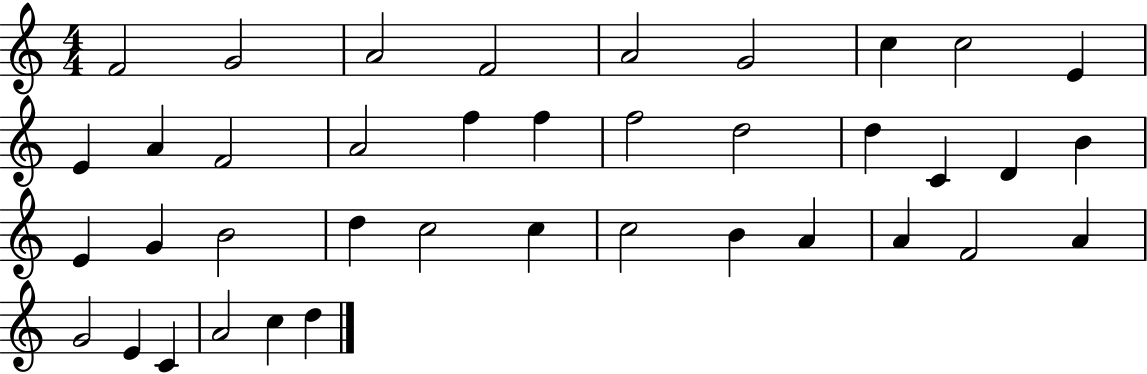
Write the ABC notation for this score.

X:1
T:
M:4/4
L:1/8
K:C
F4 G4 | A4 F4 | A4 G4 | c2 c4 E2 |
E2 A2 F4 | A4 f2 f2 | f4 d4 | d2 C2 D2 B2 |
E2 G2 B4 | d2 c4 c2 | c4 B2 A2 | A2 F4 A2 |
G4 E2 C2 | A4 c2 d2 |]